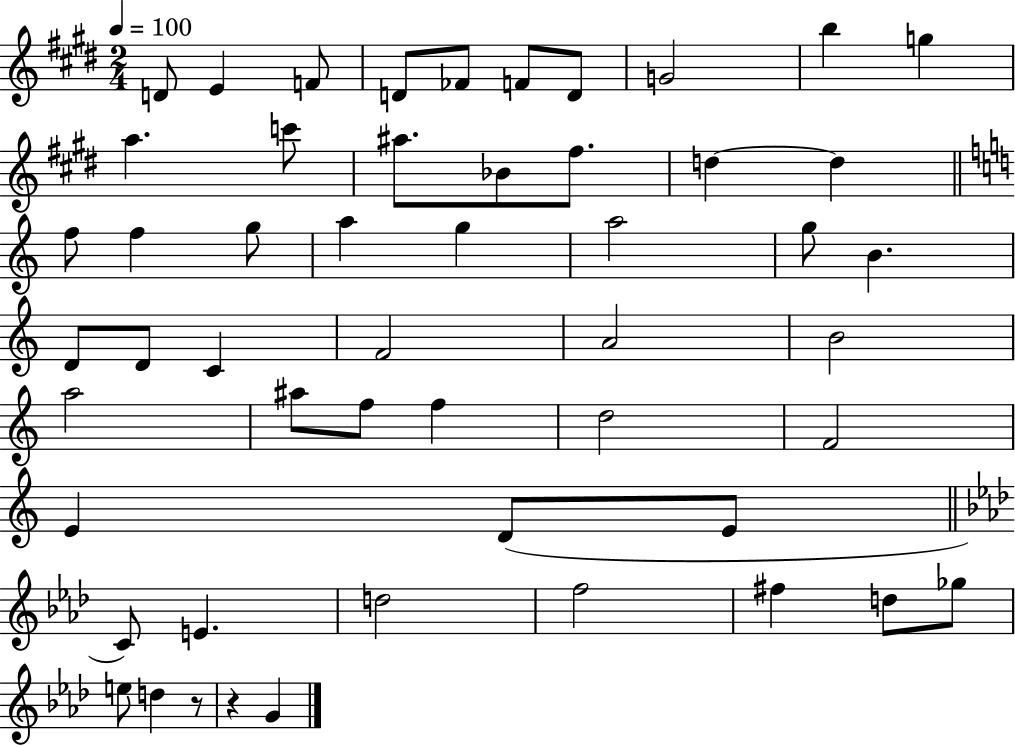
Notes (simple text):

D4/e E4/q F4/e D4/e Fb4/e F4/e D4/e G4/h B5/q G5/q A5/q. C6/e A#5/e. Bb4/e F#5/e. D5/q D5/q F5/e F5/q G5/e A5/q G5/q A5/h G5/e B4/q. D4/e D4/e C4/q F4/h A4/h B4/h A5/h A#5/e F5/e F5/q D5/h F4/h E4/q D4/e E4/e C4/e E4/q. D5/h F5/h F#5/q D5/e Gb5/e E5/e D5/q R/e R/q G4/q